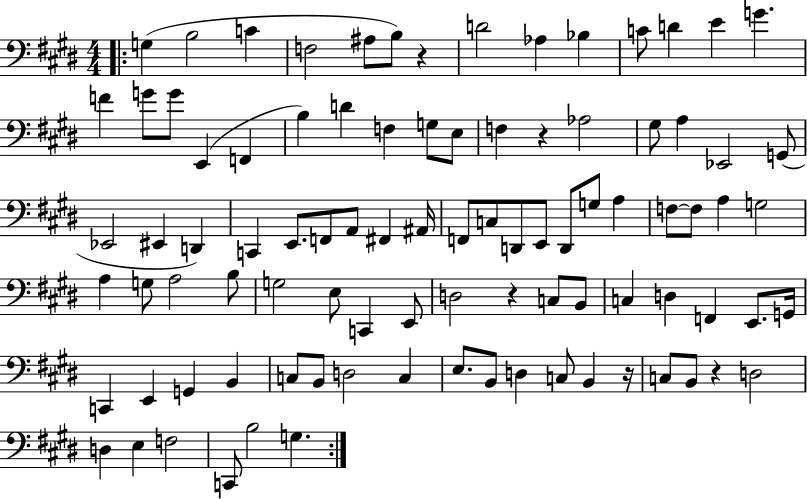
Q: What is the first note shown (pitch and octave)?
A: G3